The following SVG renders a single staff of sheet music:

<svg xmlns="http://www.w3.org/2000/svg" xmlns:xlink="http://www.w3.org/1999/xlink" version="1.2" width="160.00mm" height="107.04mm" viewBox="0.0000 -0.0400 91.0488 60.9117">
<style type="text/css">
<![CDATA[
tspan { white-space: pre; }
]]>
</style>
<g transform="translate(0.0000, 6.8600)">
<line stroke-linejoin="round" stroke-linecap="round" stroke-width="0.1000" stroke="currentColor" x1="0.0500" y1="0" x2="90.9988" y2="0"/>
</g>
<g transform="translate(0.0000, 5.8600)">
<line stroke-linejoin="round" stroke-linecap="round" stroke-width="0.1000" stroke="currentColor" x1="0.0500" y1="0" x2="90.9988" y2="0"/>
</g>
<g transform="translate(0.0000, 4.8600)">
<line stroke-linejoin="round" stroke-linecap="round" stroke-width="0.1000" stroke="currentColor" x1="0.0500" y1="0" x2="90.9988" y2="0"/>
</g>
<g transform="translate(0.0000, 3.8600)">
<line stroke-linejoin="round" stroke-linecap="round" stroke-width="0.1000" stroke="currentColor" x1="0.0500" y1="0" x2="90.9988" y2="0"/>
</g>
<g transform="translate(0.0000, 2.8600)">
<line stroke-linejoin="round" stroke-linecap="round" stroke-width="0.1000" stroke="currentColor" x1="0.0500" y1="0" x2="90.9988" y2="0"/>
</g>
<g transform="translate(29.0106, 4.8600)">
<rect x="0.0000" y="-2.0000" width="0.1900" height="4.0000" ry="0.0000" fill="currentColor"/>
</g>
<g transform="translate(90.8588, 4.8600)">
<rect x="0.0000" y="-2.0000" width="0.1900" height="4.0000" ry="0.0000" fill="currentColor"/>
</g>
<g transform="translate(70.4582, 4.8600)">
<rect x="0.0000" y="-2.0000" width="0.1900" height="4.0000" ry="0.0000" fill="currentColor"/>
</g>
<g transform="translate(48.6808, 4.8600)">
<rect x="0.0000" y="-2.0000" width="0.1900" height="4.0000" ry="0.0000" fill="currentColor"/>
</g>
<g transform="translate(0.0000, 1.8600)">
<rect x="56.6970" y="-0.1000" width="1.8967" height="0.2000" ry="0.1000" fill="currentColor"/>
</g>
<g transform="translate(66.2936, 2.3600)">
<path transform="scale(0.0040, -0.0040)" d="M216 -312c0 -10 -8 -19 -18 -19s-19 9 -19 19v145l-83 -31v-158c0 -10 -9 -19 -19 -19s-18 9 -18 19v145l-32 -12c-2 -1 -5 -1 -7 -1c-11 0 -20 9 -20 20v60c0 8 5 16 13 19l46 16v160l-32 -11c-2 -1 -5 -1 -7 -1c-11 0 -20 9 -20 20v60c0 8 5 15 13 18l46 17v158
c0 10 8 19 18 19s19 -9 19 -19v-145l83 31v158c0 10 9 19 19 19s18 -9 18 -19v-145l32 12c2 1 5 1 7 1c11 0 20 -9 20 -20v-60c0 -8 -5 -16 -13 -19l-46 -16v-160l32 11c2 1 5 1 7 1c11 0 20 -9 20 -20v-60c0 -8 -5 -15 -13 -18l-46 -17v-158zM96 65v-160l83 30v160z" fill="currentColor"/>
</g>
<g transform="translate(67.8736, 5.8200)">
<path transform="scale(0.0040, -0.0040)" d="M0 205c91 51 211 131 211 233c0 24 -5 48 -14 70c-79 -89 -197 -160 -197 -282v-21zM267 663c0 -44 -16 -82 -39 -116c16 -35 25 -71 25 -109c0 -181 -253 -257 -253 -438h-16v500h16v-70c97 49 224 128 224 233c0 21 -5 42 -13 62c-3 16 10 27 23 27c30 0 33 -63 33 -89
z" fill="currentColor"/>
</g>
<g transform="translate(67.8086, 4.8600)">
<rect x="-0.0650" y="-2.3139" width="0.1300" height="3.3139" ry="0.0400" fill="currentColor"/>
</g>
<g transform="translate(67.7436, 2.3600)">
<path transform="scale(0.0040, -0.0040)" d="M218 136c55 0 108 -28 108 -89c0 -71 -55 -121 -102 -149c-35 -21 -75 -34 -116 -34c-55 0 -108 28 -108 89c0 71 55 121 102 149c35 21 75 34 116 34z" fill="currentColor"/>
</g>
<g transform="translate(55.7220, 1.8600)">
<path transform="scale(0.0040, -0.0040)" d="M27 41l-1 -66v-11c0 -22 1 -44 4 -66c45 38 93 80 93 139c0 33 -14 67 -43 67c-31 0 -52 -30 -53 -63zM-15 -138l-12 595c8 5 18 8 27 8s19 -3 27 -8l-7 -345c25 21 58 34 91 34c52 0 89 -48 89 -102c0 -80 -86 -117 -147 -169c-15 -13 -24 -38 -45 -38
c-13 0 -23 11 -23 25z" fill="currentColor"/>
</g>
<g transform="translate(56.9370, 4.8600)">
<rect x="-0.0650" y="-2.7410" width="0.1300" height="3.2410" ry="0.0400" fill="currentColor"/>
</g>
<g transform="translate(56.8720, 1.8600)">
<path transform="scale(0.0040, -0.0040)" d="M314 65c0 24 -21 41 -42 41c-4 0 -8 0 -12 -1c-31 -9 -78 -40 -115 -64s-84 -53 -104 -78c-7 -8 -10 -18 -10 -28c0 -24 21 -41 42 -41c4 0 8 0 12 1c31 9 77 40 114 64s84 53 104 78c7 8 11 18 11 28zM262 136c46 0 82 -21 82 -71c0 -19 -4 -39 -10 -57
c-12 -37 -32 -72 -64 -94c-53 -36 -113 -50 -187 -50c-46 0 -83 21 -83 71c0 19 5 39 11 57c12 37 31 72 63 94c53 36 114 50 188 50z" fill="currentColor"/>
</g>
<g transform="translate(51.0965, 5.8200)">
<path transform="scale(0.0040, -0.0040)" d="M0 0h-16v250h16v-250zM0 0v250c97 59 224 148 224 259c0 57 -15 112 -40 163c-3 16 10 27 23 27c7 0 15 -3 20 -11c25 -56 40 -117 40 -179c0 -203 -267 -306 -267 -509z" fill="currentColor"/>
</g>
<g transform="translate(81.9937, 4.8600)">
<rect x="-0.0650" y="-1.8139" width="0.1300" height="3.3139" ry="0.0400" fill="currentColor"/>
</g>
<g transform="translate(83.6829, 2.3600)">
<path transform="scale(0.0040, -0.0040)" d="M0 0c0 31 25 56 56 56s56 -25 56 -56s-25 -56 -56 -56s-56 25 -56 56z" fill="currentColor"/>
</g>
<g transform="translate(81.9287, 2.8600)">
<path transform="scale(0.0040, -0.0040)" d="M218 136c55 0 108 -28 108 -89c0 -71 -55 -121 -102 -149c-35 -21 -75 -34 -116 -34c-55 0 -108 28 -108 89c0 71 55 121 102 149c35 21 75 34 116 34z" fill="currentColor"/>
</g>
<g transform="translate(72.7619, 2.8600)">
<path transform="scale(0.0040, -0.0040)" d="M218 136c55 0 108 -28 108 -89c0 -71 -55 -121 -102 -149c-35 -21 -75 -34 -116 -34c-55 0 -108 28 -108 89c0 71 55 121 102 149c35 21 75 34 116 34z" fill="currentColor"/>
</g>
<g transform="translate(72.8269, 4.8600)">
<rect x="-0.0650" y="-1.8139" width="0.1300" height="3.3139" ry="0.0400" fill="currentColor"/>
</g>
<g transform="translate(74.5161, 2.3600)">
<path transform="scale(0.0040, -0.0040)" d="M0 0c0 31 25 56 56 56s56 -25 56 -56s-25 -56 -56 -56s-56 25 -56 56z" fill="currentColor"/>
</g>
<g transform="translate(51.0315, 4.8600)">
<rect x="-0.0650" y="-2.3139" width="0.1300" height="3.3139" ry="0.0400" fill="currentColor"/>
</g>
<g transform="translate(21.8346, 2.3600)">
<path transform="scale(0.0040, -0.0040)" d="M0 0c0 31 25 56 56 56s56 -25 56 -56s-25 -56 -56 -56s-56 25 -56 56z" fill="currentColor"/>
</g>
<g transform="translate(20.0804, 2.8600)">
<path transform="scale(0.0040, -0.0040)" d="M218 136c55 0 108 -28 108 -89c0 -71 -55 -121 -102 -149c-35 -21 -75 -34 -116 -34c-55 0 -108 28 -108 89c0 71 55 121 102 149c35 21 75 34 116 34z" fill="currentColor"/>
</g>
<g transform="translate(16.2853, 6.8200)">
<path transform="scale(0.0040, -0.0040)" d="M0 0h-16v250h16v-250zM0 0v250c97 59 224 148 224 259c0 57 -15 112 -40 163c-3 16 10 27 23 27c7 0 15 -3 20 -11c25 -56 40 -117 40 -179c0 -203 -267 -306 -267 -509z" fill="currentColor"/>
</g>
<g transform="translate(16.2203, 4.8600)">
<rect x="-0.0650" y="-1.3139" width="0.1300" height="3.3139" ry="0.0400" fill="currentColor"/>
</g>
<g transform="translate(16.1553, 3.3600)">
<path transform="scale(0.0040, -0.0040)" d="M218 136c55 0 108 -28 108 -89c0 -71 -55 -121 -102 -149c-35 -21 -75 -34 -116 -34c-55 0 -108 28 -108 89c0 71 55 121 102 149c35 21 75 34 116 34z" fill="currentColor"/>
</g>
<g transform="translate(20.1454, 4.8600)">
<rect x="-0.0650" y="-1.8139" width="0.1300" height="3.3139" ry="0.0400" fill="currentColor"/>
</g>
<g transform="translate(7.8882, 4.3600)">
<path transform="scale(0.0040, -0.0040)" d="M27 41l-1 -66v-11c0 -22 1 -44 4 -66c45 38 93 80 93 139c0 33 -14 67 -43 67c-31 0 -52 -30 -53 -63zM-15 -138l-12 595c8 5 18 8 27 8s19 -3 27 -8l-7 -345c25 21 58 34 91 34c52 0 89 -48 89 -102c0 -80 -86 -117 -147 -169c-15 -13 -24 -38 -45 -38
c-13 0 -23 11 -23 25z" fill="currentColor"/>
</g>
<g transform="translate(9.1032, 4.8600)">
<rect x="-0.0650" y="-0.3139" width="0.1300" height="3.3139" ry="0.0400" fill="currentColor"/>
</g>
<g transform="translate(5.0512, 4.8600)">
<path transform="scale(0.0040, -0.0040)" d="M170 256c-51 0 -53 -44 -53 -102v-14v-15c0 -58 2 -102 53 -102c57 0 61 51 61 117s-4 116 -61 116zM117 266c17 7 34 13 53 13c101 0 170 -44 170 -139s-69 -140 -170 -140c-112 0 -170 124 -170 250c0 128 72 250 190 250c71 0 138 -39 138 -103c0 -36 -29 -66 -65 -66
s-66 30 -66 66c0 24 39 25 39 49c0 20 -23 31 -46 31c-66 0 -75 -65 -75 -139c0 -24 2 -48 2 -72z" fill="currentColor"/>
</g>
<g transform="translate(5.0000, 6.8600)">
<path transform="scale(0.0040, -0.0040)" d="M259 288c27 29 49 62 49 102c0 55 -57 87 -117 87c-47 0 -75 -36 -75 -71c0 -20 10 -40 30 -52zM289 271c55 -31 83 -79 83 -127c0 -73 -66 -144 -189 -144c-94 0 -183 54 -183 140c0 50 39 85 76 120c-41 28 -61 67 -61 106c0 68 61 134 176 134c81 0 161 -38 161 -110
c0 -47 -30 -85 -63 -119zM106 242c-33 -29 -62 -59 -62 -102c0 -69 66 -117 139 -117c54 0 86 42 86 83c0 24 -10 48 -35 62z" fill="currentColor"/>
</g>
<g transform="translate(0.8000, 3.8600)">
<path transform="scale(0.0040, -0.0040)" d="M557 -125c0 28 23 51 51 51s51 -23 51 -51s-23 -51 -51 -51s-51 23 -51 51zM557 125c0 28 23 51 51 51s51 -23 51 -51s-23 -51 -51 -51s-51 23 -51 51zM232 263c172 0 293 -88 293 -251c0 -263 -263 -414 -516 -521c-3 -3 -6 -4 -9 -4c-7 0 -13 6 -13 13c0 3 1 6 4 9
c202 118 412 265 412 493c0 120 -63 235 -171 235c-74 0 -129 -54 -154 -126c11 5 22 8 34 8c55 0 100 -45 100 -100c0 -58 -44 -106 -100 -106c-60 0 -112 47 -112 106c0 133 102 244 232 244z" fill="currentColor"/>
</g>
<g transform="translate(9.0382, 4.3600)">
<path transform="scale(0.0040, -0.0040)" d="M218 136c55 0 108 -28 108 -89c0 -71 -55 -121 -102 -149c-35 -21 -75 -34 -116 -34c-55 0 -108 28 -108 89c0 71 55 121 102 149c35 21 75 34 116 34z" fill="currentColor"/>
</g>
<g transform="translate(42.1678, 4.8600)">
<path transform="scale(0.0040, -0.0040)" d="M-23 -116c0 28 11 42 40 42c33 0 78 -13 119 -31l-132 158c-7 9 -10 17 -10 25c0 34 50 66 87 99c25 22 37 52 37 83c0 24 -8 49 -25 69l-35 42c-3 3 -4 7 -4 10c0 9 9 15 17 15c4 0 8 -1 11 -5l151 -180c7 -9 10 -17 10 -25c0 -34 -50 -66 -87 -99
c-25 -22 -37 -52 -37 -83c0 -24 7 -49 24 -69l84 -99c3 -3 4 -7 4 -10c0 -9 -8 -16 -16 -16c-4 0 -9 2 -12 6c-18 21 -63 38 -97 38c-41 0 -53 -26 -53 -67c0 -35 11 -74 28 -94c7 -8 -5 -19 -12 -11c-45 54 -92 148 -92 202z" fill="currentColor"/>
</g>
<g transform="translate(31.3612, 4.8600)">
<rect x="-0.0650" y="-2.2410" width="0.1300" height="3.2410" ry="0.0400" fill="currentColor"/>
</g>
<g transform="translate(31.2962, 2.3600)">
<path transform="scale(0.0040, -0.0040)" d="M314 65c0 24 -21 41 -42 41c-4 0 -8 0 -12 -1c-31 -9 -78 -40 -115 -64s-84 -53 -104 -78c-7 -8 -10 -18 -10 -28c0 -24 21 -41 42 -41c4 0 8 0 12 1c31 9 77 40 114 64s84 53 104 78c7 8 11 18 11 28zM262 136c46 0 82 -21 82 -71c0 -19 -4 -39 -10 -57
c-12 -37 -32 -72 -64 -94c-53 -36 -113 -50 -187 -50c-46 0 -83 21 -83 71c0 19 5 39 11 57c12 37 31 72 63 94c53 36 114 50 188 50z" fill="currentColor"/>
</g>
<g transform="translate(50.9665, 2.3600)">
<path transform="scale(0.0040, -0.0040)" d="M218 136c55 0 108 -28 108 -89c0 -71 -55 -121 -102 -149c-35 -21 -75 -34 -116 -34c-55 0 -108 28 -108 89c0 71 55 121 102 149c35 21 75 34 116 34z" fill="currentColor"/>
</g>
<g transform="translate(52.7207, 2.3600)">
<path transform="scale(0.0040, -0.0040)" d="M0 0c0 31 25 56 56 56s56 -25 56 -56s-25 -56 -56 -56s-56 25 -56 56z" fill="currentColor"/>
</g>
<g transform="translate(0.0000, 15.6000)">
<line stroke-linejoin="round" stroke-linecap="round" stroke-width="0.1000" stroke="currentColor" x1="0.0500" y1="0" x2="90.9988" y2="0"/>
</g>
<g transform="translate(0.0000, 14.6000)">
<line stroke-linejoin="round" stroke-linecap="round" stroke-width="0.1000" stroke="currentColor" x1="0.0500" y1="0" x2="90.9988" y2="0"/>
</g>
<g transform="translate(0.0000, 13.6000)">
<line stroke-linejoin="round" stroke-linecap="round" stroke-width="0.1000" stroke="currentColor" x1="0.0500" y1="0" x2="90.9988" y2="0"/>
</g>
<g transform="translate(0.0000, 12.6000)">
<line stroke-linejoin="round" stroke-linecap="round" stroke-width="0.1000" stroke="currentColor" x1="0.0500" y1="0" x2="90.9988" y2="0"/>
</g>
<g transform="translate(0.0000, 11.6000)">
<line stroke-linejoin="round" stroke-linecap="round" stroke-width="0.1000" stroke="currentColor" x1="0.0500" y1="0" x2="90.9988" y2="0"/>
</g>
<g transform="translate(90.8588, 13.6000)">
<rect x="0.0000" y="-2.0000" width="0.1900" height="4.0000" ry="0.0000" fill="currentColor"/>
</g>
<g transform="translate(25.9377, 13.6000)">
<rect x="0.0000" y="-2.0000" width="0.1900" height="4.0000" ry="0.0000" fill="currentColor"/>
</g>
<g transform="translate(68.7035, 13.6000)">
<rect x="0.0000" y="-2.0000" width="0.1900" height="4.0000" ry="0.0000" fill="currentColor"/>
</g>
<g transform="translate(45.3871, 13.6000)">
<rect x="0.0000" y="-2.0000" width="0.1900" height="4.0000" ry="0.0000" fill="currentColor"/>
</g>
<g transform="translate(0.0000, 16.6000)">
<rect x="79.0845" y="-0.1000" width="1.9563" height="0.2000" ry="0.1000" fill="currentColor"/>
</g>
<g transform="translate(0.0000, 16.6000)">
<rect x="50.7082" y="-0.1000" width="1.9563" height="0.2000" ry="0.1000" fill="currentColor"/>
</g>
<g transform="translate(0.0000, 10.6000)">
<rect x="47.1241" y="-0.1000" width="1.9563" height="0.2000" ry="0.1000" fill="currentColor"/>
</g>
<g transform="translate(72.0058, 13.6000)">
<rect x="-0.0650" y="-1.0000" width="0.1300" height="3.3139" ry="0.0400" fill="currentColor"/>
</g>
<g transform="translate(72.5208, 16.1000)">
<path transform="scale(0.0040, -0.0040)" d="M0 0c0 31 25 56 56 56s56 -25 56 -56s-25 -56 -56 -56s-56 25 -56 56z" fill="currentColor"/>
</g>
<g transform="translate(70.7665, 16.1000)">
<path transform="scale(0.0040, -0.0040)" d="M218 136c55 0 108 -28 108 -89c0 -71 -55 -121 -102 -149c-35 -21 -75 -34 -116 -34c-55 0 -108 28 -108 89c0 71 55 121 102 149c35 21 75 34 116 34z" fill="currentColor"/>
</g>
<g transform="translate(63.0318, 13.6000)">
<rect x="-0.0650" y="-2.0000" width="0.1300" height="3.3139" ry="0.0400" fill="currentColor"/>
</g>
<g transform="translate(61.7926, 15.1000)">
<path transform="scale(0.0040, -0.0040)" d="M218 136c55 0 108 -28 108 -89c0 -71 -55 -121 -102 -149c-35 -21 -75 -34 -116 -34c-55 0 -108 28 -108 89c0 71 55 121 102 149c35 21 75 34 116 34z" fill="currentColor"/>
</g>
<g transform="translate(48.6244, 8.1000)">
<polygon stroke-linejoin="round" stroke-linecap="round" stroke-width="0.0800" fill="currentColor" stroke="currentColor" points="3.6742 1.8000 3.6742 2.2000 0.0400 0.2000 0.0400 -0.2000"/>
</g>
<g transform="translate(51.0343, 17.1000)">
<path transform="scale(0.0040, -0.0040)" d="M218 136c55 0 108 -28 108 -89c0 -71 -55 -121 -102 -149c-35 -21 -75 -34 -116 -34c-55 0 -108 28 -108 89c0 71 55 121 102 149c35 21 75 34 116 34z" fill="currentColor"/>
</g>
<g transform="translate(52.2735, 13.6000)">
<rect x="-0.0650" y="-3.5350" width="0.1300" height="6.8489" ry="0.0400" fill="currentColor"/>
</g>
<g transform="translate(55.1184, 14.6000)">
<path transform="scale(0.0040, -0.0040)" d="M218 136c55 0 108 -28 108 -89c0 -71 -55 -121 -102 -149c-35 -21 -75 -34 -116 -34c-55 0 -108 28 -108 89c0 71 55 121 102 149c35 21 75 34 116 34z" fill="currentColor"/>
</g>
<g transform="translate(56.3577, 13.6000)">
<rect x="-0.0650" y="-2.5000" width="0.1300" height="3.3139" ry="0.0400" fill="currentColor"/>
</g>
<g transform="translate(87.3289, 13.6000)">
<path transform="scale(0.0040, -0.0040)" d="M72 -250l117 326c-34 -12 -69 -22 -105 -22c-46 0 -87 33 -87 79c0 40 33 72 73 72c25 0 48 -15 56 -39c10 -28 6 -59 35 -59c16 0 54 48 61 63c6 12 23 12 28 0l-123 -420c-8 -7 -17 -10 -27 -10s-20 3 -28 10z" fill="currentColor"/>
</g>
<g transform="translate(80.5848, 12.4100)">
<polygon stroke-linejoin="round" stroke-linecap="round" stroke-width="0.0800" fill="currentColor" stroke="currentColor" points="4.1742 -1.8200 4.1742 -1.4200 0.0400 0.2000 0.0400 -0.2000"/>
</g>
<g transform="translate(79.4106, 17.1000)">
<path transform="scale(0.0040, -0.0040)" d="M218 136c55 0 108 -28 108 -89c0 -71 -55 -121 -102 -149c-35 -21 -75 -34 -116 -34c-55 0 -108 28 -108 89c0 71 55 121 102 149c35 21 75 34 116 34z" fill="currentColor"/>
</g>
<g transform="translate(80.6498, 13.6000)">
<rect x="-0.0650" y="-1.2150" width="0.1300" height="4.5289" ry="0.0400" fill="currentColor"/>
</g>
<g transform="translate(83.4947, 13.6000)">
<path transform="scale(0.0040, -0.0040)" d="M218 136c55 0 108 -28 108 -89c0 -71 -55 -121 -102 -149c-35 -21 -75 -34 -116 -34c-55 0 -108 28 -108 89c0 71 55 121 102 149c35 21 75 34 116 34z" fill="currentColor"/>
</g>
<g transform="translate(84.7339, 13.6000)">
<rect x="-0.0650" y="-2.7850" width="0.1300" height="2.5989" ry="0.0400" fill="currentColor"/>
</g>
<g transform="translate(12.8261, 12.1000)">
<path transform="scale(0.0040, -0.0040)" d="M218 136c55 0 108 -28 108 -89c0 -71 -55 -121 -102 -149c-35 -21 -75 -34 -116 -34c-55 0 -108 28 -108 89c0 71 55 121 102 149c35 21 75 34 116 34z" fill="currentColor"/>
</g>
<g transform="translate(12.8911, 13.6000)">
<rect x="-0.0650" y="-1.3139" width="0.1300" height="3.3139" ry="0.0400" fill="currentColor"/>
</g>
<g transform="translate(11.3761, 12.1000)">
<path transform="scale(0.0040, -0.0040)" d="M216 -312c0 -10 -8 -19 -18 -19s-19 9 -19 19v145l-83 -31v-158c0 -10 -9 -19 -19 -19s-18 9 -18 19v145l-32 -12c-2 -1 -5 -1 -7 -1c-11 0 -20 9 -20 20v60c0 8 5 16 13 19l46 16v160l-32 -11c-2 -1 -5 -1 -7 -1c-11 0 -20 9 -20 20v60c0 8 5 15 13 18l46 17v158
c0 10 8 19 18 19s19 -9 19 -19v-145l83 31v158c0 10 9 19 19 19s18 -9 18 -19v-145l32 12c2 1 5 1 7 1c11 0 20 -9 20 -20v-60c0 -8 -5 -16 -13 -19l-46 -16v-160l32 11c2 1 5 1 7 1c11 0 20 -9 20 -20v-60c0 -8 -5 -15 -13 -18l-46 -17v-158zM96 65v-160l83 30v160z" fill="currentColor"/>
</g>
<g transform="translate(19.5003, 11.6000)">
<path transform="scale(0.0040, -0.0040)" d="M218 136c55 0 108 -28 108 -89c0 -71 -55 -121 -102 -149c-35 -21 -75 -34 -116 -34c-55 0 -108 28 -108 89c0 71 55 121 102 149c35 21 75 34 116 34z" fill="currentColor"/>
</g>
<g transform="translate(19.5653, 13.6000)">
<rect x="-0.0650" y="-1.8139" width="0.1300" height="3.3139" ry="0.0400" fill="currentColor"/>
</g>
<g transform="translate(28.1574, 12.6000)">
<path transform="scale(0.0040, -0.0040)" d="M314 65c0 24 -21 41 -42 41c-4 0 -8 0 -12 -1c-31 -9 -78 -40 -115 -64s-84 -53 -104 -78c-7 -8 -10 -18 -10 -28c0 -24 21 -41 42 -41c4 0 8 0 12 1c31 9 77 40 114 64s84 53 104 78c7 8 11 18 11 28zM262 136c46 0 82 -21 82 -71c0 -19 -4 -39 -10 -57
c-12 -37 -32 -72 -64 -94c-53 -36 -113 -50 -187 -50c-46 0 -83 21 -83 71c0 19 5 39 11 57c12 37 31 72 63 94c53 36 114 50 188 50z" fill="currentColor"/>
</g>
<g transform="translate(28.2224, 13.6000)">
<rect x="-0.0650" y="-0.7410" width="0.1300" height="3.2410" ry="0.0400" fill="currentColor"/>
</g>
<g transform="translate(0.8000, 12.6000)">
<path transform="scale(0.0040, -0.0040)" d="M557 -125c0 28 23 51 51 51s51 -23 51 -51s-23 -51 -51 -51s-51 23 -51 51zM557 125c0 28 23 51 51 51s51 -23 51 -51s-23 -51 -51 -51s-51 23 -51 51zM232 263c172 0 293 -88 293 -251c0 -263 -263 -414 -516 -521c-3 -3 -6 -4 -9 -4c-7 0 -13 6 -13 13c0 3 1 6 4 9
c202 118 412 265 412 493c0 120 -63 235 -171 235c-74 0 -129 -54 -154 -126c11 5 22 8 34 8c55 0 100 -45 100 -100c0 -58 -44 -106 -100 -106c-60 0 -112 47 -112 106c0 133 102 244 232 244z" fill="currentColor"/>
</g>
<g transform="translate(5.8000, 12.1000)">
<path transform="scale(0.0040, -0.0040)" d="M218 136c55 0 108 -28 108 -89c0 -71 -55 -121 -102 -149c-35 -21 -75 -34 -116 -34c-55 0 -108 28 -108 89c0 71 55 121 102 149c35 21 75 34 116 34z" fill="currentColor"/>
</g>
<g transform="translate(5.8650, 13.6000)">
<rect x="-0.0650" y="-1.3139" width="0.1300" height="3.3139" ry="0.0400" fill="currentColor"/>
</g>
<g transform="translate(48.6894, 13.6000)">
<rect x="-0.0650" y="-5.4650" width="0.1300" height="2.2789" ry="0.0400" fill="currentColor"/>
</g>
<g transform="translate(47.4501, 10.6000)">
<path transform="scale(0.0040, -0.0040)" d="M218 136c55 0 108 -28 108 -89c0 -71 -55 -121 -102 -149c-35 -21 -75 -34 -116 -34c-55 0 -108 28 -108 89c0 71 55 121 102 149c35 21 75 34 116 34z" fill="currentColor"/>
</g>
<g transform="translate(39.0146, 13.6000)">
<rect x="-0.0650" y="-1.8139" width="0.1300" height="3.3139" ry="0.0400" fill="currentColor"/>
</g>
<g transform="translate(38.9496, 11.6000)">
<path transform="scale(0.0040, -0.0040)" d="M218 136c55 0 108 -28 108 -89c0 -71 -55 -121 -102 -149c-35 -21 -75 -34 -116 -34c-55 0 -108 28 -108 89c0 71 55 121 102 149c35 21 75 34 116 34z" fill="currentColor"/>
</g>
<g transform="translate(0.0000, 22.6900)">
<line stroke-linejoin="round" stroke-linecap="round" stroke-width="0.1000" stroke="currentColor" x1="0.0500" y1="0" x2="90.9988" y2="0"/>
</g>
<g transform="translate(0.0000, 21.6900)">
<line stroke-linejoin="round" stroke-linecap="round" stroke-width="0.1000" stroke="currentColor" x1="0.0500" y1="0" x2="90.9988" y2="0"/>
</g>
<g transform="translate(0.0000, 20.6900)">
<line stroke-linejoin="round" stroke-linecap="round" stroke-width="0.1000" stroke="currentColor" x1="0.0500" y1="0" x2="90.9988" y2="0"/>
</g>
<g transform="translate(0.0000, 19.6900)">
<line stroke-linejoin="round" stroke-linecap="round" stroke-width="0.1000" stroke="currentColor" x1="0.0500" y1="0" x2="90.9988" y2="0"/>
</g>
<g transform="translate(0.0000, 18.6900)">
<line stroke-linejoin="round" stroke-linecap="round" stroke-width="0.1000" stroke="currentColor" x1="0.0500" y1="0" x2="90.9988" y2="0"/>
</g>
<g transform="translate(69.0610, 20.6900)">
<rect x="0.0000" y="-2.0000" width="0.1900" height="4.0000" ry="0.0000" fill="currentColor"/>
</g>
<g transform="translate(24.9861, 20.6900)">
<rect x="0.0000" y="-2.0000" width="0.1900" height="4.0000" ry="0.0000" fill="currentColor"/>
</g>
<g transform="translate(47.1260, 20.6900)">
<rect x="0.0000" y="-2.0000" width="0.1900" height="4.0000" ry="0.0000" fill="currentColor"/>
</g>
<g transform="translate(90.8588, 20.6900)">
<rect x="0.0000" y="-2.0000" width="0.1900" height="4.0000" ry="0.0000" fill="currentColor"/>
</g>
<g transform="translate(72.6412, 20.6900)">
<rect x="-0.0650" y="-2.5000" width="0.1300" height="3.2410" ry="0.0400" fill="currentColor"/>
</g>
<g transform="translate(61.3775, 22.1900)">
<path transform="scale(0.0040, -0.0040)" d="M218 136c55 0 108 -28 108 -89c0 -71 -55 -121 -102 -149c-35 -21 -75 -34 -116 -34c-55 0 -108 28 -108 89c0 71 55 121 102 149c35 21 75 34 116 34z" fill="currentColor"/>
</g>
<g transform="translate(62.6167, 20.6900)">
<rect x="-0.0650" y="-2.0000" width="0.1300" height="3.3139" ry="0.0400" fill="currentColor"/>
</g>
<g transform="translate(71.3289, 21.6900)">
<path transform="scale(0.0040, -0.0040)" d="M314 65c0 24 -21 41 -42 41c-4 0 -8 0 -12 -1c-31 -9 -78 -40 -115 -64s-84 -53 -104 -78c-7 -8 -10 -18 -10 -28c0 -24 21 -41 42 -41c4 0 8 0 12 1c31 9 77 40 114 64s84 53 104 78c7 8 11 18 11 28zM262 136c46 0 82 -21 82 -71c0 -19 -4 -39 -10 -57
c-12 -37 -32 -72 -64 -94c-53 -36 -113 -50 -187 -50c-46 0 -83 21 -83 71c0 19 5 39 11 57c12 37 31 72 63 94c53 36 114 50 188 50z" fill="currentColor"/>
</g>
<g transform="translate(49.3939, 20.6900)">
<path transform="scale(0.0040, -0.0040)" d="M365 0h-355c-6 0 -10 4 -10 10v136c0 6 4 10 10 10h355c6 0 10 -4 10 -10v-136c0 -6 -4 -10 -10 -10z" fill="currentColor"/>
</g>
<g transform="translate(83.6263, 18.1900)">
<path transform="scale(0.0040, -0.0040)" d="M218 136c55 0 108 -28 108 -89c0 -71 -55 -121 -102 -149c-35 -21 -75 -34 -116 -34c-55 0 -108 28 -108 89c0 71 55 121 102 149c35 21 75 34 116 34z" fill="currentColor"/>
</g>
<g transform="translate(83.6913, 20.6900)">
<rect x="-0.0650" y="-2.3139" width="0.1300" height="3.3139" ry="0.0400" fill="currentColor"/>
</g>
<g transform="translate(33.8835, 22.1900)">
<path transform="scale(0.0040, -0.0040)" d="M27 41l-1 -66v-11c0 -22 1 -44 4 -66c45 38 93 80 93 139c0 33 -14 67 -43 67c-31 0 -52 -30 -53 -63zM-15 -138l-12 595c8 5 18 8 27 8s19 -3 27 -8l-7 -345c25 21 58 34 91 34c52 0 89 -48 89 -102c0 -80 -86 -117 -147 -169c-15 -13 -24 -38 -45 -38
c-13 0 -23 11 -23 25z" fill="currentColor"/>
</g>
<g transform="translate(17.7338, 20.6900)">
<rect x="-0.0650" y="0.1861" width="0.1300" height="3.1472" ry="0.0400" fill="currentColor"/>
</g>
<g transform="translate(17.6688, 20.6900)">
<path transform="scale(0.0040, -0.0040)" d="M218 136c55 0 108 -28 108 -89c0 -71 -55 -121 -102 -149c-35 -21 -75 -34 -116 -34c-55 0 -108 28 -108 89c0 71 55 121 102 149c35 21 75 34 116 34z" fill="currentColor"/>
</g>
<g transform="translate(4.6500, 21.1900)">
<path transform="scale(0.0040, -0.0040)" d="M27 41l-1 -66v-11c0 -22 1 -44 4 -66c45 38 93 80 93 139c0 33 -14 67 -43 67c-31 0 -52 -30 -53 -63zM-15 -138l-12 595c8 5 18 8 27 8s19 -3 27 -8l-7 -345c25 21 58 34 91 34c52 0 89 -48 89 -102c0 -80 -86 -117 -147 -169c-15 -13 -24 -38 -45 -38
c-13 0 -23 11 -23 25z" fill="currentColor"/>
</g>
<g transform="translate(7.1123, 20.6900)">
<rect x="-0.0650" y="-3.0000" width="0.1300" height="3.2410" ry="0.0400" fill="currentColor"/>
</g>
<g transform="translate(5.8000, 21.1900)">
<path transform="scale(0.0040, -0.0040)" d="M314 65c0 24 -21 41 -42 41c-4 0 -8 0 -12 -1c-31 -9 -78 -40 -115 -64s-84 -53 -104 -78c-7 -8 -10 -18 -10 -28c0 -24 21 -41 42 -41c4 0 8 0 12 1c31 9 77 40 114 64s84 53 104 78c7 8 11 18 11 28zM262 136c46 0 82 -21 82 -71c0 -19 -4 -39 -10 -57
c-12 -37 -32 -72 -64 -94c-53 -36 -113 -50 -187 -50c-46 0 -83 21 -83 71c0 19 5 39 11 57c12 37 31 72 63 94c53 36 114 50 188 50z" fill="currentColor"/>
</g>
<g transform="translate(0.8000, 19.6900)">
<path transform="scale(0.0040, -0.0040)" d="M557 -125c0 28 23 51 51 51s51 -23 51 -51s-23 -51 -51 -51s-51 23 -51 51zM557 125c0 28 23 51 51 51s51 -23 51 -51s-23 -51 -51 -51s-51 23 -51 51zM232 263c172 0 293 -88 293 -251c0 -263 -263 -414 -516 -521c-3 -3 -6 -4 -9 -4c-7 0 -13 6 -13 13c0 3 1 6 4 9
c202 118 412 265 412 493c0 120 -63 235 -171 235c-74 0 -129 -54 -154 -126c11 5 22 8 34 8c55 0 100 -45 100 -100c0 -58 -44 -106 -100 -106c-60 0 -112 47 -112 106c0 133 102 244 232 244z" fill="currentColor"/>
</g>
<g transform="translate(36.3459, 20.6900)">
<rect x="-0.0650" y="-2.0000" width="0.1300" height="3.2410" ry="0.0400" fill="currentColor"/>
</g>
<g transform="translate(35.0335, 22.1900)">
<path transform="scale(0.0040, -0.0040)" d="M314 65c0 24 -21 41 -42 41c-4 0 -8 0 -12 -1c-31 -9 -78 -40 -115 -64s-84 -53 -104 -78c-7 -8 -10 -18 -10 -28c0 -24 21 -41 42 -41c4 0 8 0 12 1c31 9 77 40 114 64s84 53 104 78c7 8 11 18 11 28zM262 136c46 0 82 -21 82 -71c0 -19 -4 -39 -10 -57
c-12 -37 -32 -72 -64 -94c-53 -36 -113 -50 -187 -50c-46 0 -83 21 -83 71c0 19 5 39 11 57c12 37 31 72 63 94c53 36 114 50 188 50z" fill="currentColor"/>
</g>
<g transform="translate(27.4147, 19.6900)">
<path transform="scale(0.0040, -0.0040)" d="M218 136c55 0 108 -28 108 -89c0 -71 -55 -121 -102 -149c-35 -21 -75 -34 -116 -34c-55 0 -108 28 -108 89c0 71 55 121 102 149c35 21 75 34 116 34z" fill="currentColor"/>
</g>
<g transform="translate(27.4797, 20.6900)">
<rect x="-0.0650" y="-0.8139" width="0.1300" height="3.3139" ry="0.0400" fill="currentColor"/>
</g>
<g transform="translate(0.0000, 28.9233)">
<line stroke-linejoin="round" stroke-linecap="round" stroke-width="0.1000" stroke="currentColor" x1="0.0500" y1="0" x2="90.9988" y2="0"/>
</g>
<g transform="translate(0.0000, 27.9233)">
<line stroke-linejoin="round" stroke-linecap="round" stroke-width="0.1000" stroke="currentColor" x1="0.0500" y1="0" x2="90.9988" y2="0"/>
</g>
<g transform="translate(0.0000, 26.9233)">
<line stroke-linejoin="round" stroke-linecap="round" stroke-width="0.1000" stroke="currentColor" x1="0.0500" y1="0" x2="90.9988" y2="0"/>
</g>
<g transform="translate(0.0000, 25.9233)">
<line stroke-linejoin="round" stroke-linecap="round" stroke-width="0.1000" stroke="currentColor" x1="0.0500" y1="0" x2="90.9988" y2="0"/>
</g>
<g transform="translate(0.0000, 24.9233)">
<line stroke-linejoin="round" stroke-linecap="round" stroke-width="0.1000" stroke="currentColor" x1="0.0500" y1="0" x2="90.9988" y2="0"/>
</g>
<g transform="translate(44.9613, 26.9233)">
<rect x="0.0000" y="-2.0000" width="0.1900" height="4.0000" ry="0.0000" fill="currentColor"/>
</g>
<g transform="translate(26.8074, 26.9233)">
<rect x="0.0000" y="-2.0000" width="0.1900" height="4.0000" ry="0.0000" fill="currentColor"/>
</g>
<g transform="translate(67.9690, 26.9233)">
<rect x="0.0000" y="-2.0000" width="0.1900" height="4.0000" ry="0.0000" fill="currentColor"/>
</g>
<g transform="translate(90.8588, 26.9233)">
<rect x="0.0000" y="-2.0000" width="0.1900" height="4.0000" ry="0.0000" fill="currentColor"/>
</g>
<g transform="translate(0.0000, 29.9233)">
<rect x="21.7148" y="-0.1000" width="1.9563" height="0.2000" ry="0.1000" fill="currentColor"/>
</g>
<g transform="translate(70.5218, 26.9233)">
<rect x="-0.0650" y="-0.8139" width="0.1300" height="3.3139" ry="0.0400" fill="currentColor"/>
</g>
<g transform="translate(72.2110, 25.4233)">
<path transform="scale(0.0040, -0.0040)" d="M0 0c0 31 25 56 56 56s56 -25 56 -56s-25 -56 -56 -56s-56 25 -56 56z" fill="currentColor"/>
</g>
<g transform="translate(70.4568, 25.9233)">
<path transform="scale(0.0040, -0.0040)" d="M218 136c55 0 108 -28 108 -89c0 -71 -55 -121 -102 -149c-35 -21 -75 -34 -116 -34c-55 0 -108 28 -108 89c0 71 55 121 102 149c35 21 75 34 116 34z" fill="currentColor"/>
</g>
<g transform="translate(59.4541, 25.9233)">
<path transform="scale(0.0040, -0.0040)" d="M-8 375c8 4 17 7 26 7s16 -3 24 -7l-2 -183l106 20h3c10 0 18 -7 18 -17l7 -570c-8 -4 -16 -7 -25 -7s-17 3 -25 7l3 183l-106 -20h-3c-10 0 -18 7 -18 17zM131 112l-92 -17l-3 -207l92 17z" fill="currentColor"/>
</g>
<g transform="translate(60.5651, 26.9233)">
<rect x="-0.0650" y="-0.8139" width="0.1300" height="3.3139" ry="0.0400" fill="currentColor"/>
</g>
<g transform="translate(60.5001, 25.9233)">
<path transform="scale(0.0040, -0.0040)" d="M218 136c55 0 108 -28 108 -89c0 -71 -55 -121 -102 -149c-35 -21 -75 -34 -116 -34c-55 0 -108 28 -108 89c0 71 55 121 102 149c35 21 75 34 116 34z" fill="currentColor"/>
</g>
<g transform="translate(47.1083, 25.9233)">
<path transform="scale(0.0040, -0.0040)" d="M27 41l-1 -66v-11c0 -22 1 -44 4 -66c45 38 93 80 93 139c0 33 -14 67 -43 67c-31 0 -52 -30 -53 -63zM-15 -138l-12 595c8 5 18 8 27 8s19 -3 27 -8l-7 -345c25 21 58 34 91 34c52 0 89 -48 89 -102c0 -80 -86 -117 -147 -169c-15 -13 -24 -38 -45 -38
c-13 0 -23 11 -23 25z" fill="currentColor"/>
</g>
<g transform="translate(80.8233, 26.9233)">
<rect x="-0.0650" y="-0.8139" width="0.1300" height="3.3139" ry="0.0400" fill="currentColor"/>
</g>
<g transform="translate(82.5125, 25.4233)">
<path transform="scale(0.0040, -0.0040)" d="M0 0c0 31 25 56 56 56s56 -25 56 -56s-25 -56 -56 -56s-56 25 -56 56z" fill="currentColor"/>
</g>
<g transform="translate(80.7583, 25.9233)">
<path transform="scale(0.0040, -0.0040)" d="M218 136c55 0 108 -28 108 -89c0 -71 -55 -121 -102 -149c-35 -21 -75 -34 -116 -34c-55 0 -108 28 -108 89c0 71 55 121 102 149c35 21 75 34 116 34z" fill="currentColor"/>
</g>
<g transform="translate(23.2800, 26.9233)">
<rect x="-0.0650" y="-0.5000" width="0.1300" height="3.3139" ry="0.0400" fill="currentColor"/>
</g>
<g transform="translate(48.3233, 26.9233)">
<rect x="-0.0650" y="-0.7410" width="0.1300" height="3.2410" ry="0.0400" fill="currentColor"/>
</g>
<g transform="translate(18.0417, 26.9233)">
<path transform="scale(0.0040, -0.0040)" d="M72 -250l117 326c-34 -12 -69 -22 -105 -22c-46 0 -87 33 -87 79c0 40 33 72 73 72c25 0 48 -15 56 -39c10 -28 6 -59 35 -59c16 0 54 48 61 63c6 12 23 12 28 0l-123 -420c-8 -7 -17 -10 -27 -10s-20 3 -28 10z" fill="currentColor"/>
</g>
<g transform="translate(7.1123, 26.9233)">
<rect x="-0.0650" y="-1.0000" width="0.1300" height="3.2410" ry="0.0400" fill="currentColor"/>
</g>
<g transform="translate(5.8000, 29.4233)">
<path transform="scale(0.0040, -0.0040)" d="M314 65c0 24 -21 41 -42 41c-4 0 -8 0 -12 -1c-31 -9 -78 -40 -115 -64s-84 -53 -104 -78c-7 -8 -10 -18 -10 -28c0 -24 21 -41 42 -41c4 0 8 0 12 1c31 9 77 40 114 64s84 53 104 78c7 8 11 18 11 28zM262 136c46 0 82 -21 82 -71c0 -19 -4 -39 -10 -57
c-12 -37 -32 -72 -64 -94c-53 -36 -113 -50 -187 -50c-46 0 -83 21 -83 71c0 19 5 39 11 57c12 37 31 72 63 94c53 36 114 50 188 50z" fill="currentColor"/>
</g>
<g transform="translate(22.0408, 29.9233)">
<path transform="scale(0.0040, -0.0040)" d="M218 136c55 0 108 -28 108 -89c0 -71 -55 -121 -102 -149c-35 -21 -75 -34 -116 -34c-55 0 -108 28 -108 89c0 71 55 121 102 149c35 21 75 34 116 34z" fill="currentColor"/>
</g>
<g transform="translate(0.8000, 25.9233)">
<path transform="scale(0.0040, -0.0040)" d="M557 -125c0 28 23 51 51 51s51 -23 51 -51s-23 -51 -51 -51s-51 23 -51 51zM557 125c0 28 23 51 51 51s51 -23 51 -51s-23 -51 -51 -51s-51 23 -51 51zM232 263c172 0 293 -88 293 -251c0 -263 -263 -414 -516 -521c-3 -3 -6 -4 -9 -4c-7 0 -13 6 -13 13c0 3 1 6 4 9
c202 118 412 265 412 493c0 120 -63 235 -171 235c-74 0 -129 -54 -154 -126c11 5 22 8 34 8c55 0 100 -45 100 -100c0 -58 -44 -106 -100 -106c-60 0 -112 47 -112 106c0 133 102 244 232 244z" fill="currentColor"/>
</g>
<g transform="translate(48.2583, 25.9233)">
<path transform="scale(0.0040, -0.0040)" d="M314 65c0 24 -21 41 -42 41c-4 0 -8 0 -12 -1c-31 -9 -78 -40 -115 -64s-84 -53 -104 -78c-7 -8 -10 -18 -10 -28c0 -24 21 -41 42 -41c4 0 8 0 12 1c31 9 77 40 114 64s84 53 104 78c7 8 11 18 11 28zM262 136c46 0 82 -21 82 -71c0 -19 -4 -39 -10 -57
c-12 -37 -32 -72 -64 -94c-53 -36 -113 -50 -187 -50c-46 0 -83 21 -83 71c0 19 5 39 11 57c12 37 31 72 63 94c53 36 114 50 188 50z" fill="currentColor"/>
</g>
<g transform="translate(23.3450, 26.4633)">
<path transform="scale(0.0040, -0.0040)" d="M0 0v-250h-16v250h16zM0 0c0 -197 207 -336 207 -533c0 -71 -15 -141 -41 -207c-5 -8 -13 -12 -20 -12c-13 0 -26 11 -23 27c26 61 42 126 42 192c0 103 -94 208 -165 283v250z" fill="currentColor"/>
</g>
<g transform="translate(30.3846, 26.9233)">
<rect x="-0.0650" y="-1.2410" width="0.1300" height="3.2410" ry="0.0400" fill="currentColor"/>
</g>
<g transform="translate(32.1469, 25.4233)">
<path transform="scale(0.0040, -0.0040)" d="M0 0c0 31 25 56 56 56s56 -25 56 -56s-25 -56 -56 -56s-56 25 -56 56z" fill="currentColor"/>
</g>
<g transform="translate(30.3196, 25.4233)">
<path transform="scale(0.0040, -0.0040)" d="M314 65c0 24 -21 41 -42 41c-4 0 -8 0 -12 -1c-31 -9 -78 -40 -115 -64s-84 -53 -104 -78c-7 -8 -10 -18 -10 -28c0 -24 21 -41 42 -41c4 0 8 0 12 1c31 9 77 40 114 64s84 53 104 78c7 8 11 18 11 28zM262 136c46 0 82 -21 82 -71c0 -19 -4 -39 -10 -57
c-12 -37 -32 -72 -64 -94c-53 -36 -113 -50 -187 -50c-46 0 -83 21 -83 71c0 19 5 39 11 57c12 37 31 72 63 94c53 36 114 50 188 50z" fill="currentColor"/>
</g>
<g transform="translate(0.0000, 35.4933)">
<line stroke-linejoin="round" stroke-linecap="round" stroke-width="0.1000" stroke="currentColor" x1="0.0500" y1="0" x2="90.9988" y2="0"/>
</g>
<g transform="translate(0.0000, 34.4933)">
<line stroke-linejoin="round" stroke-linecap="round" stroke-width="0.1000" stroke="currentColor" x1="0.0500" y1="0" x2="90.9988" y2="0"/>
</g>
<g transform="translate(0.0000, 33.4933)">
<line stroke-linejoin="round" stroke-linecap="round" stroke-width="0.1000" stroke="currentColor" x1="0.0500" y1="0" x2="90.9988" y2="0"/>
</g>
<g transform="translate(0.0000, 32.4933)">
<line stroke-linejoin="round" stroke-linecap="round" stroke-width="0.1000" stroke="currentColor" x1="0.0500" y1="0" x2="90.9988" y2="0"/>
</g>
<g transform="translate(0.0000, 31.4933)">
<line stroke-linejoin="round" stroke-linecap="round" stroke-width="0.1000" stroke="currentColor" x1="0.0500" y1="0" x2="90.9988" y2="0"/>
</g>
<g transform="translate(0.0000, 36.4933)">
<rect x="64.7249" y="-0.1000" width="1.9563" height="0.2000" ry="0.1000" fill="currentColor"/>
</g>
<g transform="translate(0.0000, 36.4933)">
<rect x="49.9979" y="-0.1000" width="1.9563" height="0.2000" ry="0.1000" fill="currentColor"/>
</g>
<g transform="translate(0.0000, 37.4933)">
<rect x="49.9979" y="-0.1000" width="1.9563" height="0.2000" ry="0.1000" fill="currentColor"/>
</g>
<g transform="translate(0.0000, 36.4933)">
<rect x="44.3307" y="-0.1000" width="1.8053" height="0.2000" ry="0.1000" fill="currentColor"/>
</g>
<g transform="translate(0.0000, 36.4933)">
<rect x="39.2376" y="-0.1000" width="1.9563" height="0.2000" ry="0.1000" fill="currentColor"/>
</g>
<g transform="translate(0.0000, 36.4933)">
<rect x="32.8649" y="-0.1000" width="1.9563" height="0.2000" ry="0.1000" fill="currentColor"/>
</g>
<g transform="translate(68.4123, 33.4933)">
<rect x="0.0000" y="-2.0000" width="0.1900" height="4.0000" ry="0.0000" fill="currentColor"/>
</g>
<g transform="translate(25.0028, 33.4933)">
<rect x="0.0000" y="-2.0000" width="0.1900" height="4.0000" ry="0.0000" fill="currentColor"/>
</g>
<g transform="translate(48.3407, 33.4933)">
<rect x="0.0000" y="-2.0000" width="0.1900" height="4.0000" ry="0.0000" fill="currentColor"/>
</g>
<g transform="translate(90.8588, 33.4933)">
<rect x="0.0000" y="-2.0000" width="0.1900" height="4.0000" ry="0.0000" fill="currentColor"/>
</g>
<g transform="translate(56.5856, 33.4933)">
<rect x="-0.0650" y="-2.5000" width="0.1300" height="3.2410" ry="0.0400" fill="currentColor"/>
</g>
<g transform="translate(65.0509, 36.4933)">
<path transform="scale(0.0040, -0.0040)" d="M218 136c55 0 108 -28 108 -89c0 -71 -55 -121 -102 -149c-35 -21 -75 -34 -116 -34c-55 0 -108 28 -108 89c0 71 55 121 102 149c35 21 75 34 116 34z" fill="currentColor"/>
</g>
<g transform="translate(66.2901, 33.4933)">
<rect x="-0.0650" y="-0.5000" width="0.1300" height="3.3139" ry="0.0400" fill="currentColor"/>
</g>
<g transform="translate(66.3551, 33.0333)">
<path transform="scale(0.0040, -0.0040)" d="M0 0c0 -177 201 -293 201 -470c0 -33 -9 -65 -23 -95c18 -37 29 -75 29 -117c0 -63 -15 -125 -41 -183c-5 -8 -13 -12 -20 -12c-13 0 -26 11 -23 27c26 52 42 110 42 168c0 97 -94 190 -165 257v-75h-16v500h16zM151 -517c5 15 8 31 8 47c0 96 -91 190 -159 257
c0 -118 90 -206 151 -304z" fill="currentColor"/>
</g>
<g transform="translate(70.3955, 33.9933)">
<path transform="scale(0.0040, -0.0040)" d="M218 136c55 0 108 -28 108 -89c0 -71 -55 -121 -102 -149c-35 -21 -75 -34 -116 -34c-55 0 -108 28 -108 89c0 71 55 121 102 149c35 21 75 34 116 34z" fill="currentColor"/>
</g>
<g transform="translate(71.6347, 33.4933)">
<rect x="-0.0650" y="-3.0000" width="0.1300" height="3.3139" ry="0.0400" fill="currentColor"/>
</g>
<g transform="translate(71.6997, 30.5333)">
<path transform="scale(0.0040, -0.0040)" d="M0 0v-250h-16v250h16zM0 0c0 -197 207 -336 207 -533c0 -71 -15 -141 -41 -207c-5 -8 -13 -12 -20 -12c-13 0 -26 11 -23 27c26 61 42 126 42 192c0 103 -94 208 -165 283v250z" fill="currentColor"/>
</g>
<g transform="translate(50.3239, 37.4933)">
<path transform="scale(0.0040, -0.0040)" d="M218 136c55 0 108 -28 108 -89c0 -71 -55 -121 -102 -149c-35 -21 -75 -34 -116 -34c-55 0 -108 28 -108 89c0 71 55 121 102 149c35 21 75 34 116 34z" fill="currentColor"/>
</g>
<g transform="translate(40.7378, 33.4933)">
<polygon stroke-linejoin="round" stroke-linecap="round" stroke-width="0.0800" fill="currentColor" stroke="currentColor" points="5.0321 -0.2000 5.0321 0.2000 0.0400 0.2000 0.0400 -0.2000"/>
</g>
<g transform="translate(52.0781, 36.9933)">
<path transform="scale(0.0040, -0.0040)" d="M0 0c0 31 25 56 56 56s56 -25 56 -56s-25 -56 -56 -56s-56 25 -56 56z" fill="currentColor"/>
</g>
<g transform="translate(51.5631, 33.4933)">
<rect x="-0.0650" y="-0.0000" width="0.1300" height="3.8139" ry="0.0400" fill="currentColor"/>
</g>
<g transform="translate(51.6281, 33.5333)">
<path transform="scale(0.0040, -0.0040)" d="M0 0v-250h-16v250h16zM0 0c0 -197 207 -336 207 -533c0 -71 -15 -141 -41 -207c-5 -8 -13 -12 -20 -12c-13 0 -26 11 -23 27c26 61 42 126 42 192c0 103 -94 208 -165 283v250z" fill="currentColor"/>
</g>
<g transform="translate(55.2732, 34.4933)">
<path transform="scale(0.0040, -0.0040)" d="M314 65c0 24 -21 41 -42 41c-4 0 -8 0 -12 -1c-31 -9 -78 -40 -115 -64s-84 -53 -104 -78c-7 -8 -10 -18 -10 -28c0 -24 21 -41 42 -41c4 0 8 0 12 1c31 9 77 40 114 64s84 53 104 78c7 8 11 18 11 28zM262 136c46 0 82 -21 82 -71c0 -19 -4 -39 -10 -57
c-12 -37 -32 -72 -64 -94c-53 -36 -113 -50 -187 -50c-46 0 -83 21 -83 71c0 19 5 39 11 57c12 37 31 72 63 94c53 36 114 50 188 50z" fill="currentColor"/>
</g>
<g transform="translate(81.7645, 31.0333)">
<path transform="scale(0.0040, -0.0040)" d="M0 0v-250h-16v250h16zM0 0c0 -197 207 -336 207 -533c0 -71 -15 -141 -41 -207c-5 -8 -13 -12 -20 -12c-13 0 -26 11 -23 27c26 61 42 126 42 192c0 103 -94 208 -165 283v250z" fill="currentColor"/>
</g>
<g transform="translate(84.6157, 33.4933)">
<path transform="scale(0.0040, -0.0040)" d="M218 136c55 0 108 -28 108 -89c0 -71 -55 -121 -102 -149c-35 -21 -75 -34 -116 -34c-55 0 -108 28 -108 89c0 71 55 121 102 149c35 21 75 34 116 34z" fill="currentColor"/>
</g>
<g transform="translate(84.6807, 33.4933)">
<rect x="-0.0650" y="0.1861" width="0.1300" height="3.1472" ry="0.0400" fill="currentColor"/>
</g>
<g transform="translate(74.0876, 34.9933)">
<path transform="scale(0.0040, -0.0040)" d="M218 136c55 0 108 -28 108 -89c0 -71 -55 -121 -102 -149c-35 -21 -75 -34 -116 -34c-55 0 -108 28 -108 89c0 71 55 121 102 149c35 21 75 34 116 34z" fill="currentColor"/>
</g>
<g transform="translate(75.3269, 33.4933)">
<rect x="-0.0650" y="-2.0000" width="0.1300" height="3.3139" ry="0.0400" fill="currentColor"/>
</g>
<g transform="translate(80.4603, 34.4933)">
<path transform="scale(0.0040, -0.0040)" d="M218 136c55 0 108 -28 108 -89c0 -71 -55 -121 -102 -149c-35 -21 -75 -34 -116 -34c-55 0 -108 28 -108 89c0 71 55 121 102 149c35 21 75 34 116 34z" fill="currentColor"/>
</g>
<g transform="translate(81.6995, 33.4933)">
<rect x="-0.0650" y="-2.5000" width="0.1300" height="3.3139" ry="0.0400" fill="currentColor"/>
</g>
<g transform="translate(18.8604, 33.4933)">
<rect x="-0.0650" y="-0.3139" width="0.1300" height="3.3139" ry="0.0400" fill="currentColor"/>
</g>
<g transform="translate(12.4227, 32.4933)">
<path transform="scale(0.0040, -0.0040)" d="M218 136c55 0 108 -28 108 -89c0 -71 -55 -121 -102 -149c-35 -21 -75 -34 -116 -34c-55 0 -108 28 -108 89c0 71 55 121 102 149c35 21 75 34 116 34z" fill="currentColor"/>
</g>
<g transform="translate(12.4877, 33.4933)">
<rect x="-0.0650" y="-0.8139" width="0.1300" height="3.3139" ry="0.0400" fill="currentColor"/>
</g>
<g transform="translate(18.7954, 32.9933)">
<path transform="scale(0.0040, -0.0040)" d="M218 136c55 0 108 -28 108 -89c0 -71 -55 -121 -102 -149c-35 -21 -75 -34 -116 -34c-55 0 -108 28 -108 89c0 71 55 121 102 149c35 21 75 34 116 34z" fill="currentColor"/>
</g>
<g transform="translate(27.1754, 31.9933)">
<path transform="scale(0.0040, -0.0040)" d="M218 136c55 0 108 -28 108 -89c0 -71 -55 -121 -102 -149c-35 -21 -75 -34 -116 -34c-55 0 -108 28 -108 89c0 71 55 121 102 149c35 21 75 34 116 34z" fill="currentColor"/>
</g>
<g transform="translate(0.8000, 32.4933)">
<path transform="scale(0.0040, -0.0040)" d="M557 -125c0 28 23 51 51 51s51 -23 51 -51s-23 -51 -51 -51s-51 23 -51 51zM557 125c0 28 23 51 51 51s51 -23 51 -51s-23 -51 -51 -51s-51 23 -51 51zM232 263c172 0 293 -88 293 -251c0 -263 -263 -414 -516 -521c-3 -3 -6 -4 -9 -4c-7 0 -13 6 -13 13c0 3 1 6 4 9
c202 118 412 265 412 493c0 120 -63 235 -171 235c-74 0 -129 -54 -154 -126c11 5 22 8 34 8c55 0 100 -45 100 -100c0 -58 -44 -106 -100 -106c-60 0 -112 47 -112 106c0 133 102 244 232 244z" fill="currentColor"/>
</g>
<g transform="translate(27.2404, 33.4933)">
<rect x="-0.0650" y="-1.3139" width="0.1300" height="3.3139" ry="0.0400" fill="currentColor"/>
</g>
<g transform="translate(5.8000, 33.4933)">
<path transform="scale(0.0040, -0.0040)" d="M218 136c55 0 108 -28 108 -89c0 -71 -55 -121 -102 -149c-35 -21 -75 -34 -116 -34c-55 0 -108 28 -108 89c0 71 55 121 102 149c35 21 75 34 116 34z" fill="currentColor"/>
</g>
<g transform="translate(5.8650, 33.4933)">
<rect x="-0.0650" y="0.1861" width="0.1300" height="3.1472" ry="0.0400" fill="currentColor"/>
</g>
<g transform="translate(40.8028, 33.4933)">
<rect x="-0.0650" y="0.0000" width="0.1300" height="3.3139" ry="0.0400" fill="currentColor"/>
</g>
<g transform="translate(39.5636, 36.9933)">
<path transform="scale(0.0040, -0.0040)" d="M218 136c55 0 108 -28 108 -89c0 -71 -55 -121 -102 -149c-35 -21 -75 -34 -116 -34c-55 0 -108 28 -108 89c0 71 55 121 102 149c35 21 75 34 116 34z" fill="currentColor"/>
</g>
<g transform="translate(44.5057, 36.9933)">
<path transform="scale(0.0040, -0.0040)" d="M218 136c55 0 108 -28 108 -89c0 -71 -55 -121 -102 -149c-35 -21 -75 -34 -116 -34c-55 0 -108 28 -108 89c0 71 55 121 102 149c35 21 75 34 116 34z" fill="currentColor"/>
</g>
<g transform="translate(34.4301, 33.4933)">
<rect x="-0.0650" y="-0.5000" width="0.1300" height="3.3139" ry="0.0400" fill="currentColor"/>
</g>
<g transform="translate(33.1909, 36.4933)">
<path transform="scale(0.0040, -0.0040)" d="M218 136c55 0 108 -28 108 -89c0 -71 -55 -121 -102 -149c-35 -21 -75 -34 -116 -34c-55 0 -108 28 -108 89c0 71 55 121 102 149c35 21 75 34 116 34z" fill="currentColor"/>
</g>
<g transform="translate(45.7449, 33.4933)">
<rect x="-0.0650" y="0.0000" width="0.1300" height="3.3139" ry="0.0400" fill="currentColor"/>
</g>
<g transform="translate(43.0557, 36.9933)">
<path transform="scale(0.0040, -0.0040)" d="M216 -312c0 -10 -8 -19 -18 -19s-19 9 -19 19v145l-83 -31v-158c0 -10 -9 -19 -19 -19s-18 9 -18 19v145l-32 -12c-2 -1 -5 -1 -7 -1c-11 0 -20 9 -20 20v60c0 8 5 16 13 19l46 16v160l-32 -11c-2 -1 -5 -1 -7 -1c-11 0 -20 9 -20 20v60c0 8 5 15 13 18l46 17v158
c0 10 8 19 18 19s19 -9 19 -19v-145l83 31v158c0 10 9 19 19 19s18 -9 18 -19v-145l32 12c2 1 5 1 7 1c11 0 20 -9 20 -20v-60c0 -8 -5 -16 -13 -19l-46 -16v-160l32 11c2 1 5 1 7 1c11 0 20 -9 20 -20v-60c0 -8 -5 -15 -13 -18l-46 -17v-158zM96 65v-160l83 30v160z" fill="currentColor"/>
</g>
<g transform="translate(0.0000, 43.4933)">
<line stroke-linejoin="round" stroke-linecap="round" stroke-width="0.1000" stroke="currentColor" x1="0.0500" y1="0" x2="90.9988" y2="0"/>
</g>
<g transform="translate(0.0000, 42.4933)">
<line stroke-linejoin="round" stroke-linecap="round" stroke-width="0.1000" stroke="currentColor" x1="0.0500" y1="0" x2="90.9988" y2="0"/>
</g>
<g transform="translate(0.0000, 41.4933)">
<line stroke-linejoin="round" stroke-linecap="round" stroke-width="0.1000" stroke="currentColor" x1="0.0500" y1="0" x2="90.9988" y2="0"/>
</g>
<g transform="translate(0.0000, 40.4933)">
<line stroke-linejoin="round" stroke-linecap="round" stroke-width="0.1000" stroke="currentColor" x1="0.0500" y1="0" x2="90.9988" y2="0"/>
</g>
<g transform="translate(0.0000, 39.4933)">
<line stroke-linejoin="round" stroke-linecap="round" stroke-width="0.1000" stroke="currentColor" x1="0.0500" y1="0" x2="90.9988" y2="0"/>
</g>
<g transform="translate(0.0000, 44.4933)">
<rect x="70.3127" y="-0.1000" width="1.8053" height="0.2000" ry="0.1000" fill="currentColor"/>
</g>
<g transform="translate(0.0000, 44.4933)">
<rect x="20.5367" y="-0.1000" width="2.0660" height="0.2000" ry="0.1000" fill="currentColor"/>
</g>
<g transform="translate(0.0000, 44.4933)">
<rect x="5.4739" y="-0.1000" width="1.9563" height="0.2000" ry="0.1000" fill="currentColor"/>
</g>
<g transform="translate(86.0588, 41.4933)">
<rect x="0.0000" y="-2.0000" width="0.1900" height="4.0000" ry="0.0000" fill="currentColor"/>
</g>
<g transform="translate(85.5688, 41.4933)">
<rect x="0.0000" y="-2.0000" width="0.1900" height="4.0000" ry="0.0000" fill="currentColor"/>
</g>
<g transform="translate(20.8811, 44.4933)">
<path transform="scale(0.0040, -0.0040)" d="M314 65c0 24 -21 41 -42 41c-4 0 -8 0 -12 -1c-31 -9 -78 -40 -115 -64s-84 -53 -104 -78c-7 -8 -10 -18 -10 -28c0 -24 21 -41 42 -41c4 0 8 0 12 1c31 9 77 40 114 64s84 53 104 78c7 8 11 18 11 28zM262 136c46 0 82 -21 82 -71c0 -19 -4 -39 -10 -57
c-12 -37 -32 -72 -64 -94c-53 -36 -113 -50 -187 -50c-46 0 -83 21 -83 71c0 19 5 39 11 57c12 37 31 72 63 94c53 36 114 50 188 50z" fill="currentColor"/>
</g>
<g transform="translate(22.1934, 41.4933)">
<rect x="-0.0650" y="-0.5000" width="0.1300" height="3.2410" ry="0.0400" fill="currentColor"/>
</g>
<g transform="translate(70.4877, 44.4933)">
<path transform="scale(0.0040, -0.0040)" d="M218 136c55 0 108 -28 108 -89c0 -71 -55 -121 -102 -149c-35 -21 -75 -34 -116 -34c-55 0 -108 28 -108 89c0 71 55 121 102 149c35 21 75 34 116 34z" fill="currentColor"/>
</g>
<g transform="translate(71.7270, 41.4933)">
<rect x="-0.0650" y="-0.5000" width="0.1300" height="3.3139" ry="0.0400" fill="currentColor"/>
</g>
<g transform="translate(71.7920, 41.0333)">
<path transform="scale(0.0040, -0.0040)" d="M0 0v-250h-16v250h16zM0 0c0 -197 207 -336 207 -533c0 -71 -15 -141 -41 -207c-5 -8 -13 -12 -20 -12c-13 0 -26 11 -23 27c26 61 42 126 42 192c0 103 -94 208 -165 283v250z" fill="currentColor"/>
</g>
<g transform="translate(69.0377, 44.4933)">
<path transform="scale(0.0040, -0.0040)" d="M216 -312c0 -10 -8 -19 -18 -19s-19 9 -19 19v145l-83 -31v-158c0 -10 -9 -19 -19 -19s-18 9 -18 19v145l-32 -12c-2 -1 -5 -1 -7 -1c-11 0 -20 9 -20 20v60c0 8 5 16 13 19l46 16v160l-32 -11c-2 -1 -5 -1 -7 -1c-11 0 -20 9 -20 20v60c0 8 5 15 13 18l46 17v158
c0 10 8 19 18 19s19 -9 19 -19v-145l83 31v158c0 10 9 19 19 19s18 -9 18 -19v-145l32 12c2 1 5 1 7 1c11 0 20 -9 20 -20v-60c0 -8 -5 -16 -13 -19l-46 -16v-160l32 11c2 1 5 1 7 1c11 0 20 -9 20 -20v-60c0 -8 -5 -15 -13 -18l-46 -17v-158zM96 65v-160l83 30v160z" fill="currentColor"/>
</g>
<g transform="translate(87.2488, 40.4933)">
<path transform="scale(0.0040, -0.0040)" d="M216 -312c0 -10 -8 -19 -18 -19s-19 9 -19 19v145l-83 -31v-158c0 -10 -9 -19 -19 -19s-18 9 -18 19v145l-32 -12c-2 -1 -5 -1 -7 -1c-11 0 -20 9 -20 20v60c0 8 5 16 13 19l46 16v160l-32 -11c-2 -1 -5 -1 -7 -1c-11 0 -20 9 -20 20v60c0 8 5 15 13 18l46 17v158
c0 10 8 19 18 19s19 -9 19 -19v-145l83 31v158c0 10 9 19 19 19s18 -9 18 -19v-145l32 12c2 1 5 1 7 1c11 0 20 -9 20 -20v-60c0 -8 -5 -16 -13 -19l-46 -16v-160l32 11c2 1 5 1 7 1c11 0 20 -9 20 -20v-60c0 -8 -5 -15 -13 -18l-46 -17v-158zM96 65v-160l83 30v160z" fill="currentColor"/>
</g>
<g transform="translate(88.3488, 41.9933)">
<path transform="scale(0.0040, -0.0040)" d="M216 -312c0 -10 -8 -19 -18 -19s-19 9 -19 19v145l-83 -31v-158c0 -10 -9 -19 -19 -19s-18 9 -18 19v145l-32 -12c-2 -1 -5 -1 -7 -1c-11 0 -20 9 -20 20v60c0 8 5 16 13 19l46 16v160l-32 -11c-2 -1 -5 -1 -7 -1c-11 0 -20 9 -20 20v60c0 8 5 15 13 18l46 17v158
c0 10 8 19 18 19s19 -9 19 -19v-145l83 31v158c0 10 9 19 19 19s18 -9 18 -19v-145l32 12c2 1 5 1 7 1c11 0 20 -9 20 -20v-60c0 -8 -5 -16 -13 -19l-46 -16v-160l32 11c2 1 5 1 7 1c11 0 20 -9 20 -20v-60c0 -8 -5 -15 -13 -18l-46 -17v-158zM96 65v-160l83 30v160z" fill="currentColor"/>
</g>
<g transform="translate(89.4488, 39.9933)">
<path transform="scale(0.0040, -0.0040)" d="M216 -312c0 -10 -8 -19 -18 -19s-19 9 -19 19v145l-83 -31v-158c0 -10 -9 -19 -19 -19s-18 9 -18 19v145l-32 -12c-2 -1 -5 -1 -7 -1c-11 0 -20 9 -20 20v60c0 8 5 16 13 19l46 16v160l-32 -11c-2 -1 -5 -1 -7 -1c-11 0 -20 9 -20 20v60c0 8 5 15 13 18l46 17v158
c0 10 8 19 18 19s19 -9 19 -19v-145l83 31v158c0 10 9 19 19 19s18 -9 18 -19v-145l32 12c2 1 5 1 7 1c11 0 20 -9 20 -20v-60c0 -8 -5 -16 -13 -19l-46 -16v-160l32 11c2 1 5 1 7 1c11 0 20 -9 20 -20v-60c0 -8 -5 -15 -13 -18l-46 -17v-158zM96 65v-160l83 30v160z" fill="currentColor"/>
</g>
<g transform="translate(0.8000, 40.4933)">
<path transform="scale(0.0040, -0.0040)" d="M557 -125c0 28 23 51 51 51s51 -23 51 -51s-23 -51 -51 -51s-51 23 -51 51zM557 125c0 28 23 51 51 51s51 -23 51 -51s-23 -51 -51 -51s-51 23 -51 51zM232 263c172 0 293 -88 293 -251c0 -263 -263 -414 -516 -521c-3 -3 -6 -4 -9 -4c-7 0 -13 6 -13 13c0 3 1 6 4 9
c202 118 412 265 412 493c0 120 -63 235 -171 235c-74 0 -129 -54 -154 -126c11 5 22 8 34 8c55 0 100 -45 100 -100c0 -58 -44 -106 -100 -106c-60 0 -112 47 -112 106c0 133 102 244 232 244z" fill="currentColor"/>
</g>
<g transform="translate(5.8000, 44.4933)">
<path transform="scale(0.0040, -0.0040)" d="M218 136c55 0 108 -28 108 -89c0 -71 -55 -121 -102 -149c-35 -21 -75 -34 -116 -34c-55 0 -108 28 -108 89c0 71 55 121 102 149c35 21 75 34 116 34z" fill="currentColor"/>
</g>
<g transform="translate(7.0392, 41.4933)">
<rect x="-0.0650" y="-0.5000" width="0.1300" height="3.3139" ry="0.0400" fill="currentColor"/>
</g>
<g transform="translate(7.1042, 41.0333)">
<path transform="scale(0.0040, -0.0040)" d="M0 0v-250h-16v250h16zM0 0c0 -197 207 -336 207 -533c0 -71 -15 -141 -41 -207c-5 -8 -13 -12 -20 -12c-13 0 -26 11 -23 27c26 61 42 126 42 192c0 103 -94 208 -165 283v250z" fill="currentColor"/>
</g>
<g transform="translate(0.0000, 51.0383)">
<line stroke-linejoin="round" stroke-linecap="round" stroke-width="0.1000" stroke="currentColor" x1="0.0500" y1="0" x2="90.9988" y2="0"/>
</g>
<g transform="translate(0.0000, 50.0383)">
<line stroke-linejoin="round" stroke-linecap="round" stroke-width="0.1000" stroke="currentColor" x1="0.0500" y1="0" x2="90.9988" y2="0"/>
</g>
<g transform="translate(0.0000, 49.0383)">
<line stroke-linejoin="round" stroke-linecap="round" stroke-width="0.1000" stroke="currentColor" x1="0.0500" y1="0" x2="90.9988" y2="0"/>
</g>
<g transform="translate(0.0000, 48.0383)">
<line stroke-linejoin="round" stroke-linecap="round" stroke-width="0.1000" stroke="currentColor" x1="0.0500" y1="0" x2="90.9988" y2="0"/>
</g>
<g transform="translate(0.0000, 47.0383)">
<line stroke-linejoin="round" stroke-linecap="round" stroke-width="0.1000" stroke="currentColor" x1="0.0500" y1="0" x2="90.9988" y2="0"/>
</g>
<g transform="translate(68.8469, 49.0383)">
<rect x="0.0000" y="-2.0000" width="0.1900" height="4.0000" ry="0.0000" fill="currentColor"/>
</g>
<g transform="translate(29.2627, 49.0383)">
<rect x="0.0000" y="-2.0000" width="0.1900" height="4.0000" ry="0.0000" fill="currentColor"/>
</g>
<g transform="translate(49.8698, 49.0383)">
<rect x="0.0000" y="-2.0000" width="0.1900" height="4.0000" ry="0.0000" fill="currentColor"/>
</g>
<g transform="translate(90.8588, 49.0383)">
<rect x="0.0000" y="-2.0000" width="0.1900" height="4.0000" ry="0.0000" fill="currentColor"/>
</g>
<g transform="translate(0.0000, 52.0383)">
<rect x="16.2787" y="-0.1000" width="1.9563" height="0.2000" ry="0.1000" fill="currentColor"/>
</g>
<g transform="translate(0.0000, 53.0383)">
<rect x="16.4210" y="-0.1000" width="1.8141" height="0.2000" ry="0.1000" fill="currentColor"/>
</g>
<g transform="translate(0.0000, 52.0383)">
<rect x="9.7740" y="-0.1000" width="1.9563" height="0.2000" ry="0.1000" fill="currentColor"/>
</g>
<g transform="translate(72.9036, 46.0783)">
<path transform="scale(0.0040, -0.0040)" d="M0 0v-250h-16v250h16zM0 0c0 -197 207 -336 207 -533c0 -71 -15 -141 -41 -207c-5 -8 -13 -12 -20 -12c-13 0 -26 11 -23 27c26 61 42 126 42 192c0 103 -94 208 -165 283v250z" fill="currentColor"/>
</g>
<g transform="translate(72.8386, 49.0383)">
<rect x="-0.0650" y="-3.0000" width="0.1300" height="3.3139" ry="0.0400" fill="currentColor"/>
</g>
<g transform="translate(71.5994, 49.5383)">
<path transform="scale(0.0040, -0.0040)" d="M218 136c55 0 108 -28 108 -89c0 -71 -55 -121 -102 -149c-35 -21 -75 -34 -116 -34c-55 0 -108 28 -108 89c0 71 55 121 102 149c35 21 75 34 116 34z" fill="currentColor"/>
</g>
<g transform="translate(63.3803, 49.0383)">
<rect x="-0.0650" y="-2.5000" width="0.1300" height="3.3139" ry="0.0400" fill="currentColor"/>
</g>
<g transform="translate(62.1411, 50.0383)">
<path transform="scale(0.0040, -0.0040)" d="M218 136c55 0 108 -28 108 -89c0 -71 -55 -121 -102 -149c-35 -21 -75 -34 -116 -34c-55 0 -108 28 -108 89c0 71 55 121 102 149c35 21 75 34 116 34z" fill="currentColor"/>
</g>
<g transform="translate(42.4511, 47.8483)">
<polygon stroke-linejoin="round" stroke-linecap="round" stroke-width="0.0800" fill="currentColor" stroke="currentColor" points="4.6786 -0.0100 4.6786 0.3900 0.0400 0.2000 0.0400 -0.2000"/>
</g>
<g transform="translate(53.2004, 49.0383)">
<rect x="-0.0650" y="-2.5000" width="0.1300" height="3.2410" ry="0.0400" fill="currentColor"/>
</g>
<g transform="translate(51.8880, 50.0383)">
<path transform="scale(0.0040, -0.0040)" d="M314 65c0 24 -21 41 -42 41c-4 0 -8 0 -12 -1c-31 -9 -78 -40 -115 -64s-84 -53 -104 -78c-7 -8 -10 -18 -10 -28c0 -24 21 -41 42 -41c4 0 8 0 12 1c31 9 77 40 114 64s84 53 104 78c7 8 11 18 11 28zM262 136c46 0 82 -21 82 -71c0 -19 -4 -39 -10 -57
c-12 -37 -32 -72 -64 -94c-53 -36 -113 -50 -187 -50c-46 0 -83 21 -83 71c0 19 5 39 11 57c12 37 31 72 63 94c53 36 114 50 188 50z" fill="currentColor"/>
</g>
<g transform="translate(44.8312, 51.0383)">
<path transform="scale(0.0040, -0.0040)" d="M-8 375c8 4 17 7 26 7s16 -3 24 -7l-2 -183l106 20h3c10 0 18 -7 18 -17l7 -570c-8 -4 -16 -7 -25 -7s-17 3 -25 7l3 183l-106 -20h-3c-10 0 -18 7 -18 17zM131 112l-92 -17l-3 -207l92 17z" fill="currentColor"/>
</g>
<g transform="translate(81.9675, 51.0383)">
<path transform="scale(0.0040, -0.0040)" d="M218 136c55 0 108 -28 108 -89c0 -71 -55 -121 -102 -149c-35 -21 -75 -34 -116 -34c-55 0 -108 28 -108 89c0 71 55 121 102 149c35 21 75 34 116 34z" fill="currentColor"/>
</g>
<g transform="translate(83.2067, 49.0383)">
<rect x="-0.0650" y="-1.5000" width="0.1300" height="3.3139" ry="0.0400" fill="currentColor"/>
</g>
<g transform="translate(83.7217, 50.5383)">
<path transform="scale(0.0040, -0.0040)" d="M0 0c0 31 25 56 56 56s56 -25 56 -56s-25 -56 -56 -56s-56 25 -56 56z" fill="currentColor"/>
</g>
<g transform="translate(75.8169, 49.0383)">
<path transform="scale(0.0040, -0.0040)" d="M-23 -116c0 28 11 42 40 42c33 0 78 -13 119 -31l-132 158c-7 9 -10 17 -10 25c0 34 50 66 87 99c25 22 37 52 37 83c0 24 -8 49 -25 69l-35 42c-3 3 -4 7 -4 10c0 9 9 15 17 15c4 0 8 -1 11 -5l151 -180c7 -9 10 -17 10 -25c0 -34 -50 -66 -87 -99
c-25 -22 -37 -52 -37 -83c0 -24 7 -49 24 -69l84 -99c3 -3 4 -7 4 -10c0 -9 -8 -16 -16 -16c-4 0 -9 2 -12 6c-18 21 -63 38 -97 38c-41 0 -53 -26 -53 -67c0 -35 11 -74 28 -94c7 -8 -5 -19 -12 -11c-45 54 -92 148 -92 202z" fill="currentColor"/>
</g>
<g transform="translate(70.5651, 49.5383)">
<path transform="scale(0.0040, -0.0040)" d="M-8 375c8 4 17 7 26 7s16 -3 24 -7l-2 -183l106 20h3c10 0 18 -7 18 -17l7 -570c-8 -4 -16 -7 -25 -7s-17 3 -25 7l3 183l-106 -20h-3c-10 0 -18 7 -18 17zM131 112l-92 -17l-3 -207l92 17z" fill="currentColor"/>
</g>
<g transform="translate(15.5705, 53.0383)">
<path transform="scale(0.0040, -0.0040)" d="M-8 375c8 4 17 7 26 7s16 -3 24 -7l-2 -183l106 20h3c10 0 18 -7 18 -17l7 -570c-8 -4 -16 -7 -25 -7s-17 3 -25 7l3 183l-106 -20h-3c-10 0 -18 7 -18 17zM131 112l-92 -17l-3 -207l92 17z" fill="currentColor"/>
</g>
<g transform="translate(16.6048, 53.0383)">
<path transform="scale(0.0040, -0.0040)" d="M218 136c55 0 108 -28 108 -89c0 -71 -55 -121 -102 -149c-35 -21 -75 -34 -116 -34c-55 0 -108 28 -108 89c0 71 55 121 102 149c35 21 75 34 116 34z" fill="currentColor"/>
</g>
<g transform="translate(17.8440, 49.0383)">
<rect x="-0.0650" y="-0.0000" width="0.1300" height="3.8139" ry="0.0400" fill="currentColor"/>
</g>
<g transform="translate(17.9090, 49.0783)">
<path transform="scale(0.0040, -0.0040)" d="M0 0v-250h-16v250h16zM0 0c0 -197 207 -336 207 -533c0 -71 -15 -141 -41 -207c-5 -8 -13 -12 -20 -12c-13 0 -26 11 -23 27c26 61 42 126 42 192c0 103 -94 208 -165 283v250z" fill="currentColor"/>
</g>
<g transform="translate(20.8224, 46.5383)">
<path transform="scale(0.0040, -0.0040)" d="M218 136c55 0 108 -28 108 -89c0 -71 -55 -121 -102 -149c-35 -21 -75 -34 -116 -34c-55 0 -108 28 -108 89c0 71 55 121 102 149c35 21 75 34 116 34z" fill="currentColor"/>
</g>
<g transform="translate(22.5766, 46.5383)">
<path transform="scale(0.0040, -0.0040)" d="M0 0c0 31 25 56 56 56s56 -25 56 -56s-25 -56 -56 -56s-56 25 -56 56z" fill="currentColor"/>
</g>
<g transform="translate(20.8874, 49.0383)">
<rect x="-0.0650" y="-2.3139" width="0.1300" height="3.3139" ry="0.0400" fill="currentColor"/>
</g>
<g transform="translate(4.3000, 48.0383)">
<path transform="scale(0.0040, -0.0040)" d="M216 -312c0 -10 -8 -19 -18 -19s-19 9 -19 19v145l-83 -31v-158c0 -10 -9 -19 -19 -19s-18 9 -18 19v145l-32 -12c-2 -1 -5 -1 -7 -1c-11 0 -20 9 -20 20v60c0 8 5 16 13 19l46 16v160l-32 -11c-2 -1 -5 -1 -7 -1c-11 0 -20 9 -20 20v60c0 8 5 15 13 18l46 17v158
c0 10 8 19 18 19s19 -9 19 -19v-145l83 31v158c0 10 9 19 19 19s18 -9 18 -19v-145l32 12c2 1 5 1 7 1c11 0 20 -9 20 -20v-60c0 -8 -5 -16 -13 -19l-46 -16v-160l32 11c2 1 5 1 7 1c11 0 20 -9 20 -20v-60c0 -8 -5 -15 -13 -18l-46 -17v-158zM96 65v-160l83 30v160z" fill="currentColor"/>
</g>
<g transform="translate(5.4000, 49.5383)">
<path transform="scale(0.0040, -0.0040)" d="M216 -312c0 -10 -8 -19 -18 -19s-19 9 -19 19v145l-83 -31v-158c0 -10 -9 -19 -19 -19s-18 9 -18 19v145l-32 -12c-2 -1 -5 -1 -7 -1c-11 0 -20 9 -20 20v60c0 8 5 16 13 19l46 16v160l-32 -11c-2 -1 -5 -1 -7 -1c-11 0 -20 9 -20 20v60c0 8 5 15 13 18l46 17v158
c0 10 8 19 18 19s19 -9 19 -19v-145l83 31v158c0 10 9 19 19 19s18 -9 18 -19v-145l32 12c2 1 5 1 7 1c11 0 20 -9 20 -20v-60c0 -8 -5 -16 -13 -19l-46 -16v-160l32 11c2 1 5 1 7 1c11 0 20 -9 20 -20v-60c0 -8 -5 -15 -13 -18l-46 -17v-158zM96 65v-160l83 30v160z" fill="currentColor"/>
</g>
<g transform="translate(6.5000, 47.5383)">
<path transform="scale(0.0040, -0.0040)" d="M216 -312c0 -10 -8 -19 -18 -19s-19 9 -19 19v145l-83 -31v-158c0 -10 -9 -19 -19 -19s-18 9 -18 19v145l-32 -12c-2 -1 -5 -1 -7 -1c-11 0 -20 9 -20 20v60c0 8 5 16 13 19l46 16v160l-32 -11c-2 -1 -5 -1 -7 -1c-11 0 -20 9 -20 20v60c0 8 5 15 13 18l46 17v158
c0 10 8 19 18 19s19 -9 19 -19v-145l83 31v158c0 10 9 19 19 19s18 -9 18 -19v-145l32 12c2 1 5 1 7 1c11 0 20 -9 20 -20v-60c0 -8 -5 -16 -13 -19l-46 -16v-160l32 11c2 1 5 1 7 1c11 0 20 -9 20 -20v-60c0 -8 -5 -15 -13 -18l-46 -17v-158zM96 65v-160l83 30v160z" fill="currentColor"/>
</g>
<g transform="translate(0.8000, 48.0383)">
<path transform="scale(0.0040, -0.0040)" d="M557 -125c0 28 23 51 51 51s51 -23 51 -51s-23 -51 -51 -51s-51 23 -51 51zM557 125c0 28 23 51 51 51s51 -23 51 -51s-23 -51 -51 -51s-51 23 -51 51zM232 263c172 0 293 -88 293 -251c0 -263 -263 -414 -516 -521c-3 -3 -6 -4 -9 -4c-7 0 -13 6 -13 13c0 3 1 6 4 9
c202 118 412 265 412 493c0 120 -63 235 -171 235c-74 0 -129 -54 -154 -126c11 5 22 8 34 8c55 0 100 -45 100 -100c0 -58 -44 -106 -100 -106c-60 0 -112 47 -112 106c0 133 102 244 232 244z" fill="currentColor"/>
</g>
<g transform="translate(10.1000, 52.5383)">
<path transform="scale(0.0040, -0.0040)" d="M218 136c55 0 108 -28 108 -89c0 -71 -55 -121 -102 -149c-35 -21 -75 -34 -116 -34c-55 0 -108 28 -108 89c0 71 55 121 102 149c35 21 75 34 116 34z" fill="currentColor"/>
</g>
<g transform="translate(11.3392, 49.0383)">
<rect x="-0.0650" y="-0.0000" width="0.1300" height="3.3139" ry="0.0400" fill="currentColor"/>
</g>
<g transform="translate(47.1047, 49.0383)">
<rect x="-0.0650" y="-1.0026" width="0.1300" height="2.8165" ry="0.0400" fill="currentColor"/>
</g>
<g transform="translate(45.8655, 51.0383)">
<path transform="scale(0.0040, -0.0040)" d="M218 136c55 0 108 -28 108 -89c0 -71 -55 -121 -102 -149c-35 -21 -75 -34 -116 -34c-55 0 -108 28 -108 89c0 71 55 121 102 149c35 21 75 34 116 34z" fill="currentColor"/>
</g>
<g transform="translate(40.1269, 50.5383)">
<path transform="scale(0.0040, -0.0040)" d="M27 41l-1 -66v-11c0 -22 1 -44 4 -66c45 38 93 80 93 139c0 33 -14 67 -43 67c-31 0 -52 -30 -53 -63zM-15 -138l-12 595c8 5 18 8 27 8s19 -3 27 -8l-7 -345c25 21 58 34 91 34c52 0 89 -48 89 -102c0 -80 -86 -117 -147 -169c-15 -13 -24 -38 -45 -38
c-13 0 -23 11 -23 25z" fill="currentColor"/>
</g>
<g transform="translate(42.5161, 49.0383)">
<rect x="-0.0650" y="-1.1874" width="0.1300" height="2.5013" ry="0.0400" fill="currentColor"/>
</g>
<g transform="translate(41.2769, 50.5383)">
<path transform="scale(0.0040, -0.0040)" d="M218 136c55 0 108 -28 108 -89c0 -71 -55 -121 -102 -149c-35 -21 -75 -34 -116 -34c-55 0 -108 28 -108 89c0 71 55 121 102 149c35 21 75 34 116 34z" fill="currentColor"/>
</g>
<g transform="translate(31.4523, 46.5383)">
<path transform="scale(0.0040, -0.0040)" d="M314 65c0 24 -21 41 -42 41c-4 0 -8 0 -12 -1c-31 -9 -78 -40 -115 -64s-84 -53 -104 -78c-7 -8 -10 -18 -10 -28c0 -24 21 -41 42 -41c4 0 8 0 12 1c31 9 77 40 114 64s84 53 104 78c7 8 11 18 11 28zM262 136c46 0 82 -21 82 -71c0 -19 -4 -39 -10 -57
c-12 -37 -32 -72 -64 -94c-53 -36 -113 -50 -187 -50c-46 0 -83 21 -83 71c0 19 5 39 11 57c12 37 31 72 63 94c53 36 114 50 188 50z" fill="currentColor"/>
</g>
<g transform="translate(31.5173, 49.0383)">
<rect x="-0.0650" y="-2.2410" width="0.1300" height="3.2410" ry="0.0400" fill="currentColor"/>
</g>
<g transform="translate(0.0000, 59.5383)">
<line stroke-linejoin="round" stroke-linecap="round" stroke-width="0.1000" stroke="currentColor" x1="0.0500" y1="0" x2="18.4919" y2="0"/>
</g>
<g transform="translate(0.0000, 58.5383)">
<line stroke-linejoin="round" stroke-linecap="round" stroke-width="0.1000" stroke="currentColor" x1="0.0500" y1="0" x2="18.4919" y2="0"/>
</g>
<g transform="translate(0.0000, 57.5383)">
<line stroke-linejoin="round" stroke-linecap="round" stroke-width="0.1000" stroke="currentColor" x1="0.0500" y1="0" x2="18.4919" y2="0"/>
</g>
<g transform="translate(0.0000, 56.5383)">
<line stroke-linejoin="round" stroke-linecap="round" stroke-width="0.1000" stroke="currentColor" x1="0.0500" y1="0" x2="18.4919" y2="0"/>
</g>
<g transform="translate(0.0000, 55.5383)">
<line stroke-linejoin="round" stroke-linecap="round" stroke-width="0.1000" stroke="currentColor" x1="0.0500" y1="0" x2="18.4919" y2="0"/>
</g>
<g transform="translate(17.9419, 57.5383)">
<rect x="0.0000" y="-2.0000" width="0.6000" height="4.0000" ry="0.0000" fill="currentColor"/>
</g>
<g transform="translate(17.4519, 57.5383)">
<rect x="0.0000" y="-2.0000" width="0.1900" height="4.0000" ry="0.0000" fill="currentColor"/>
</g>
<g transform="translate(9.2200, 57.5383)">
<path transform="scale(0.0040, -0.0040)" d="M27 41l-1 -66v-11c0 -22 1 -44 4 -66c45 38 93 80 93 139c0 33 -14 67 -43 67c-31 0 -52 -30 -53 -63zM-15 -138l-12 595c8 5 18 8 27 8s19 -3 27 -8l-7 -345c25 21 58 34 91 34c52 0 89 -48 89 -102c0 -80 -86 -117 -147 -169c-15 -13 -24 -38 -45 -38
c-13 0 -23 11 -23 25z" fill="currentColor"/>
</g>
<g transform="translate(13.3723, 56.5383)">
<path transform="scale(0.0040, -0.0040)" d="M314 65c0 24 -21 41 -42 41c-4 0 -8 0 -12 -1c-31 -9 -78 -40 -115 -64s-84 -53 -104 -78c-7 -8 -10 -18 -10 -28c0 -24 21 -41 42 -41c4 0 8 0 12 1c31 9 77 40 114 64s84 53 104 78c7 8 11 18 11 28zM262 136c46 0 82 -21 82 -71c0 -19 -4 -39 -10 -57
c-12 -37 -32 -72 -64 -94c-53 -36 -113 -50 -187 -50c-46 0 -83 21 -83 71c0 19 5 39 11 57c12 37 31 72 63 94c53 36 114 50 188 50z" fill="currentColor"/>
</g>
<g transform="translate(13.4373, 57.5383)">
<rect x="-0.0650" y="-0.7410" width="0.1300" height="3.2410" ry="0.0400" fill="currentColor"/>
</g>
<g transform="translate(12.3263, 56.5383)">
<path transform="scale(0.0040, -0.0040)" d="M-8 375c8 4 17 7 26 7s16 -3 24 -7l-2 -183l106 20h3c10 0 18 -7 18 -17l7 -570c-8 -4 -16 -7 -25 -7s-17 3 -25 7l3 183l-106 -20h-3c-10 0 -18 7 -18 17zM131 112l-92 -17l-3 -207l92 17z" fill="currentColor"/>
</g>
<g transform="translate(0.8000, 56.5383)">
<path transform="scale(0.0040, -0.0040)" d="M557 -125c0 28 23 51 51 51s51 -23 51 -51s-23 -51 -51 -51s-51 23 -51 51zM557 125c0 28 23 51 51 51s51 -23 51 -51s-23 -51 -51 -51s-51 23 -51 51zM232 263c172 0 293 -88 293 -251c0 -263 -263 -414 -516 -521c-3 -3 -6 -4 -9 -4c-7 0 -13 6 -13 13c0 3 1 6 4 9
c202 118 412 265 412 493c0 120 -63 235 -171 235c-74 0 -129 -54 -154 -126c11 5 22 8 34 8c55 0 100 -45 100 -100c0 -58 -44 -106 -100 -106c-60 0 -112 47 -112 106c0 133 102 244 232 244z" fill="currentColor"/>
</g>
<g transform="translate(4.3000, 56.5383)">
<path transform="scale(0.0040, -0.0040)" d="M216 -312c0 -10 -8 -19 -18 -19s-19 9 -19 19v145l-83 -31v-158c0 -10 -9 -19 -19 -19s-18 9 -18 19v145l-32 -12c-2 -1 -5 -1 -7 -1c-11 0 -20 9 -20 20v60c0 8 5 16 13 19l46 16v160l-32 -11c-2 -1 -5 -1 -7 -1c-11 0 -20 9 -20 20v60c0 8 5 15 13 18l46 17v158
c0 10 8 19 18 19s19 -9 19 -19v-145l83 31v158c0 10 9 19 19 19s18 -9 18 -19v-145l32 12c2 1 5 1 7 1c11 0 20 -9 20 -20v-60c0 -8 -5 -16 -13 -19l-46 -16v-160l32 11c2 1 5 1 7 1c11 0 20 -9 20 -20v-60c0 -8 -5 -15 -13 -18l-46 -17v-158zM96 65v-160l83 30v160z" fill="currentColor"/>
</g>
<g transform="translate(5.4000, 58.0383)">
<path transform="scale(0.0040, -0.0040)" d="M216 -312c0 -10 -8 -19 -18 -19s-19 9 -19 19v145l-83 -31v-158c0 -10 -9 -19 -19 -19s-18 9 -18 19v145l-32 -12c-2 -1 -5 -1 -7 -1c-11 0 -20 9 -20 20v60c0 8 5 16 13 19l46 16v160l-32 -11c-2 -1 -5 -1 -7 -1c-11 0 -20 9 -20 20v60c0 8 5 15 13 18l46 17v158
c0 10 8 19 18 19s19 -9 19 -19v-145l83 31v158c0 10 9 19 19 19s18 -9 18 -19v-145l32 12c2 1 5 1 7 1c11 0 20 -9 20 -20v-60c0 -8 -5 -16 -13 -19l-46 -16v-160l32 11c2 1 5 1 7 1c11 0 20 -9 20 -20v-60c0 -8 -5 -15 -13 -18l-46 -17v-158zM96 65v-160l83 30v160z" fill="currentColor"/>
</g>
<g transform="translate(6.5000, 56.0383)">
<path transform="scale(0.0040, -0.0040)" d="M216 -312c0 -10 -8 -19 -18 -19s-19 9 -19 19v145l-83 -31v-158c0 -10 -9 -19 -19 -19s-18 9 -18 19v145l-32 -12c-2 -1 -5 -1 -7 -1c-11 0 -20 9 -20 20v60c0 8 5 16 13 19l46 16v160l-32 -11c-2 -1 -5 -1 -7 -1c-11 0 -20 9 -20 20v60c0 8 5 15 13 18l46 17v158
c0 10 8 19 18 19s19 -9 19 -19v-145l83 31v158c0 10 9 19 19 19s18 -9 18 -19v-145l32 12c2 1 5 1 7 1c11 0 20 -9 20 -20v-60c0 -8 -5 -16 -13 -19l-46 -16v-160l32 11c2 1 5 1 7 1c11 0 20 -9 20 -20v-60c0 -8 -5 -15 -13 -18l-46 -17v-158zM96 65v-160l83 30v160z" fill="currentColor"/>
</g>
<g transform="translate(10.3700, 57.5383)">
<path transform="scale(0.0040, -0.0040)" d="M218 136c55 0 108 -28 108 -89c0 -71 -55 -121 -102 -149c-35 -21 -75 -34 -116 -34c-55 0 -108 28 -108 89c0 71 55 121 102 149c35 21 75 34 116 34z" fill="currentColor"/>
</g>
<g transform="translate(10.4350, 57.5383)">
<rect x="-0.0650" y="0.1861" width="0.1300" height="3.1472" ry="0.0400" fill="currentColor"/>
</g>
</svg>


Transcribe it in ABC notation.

X:1
T:
M:6/8
L:1/8
K:C clef=bass
_E,2 G, A,3 | B,4 z2 | B,3/2 _C4 ^B,/2 | A,3 A,3 |
G,2 ^G,2 A,2 | F,4 A,2 | C D,, B,,2 A,,2 | F,,3 D,, D, z |
_C,4 D,2 | F,2 _A,,4 | z4 A,,2 | B,,4 B,2 |
F,,4 z E,, | G,6 | _F,4 =F,2 | F,3 F,3 |
D,2 F,2 E,2 | G,2 E,,2 D,, ^D,, | C,,3/2 B,,4 E,,/2 | C, A,,2 B,, D,2 |
E,, E,,4 ^E,, ||
K:A clef=bass
D,,2 =C,, B,3 | B,4 _A,, =G,, | B,,4 B,,2 | =C, z2 G,,3 |
_D,2 =F,4 |]